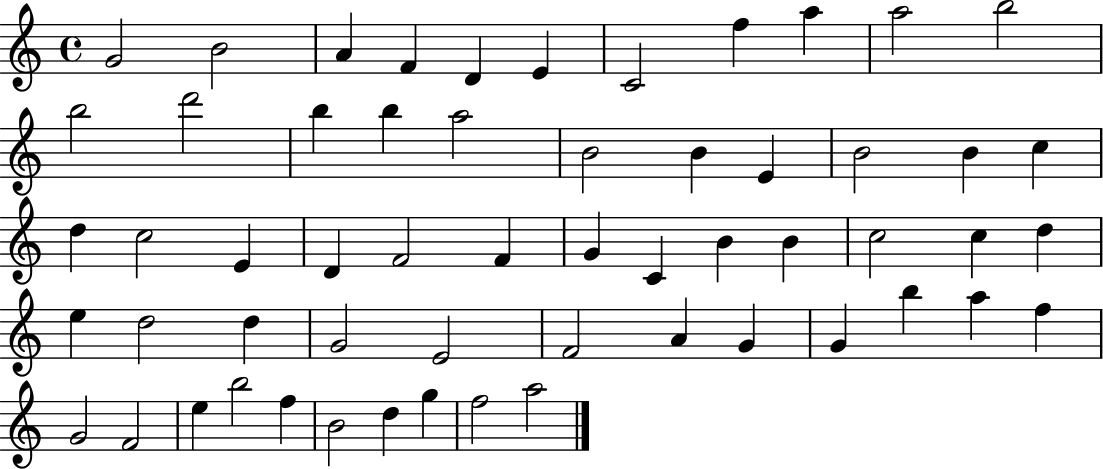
G4/h B4/h A4/q F4/q D4/q E4/q C4/h F5/q A5/q A5/h B5/h B5/h D6/h B5/q B5/q A5/h B4/h B4/q E4/q B4/h B4/q C5/q D5/q C5/h E4/q D4/q F4/h F4/q G4/q C4/q B4/q B4/q C5/h C5/q D5/q E5/q D5/h D5/q G4/h E4/h F4/h A4/q G4/q G4/q B5/q A5/q F5/q G4/h F4/h E5/q B5/h F5/q B4/h D5/q G5/q F5/h A5/h